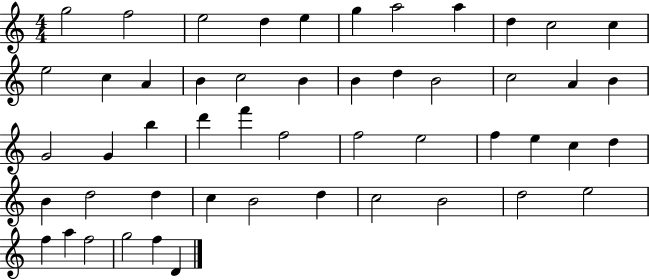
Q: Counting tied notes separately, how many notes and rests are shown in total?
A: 51